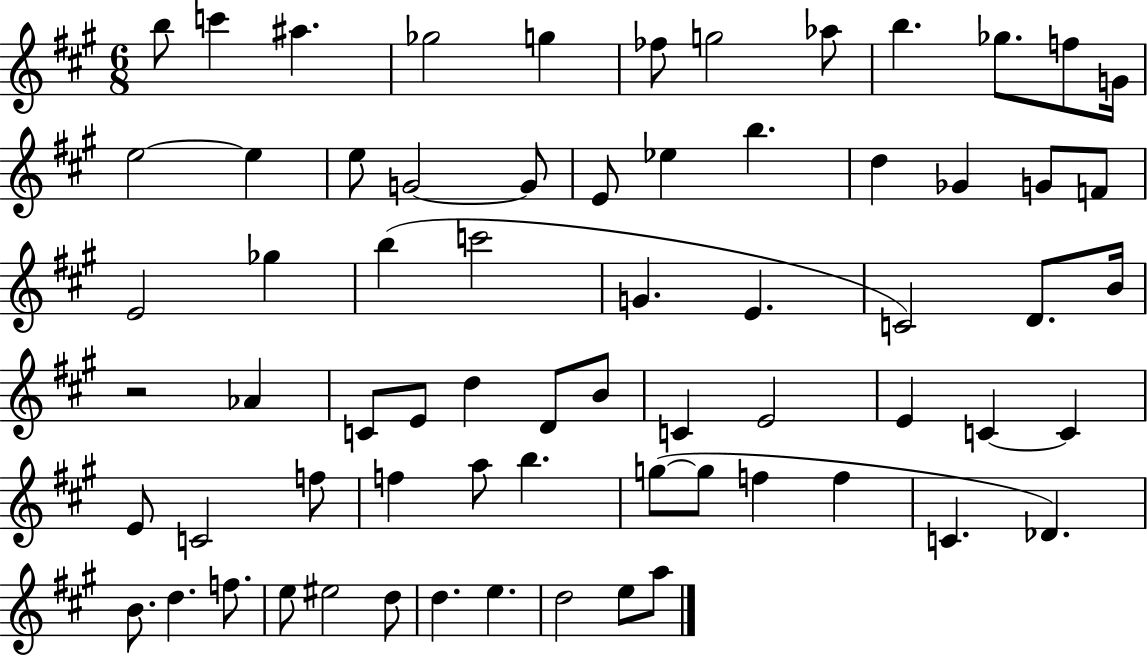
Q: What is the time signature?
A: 6/8